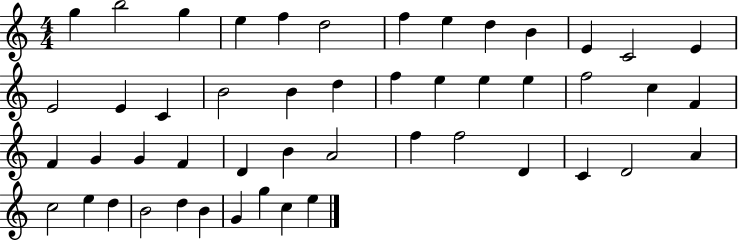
X:1
T:
M:4/4
L:1/8
K:C
g2 b4 g2 | e2 f2 d4 | f2 e2 d2 B2 | E2 C4 E2 |
E4 E2 C2 | B4 B2 d2 | f2 e2 e2 e2 | f4 c2 F2 |
F2 G2 G2 F2 | D2 B2 A4 | f2 f4 D2 | C2 D4 A2 |
c4 e2 d2 | B4 d2 B2 | G2 g2 c2 e2 |]